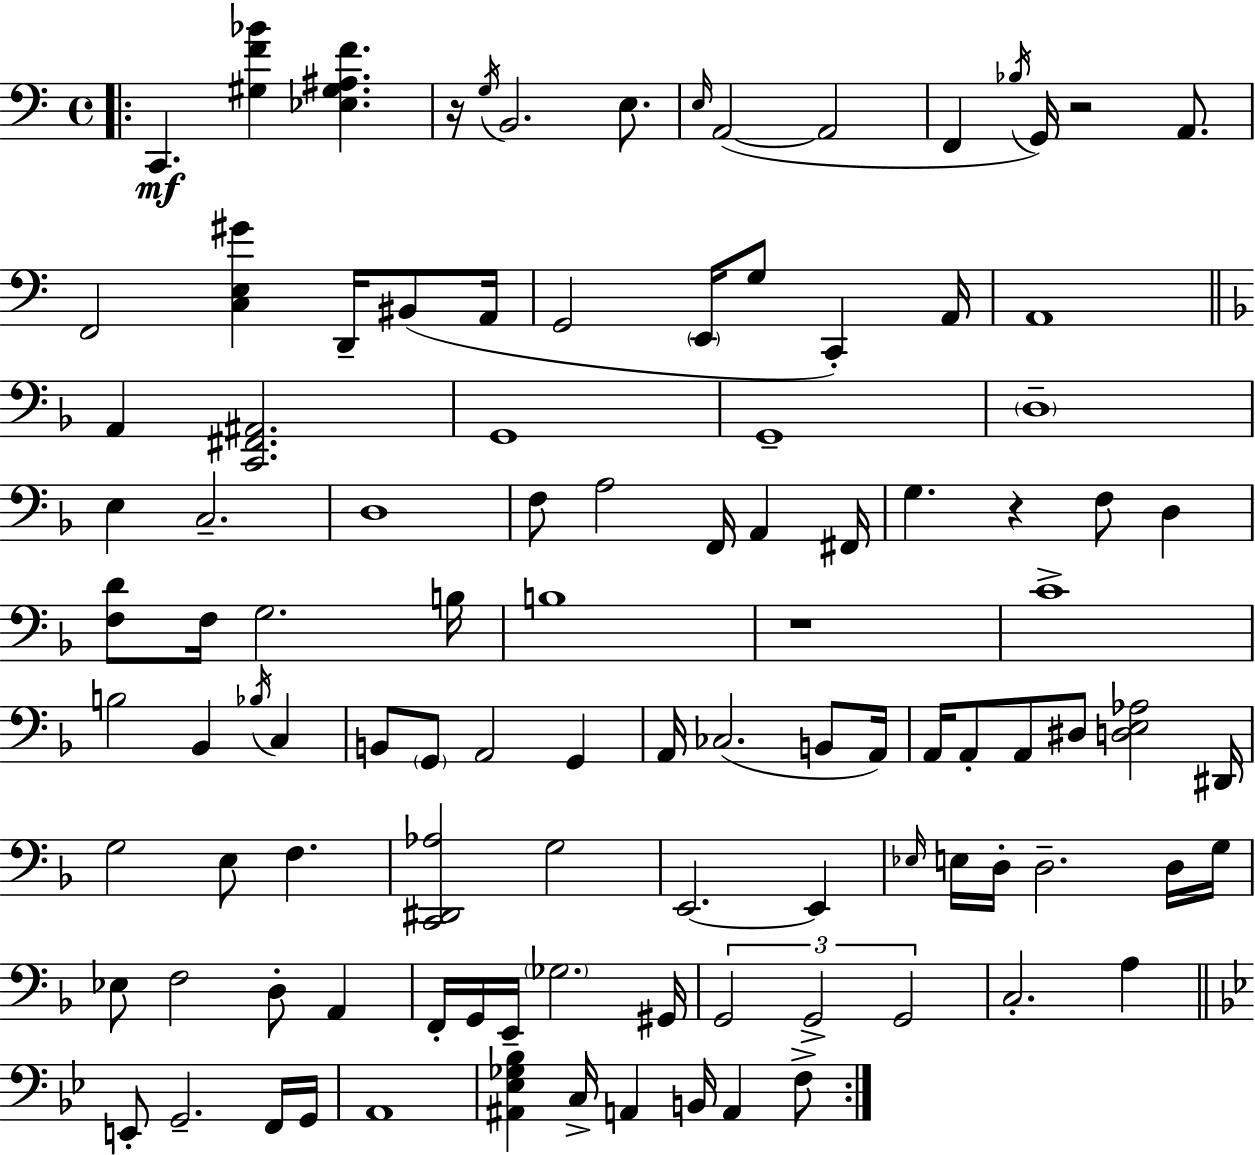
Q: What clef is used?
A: bass